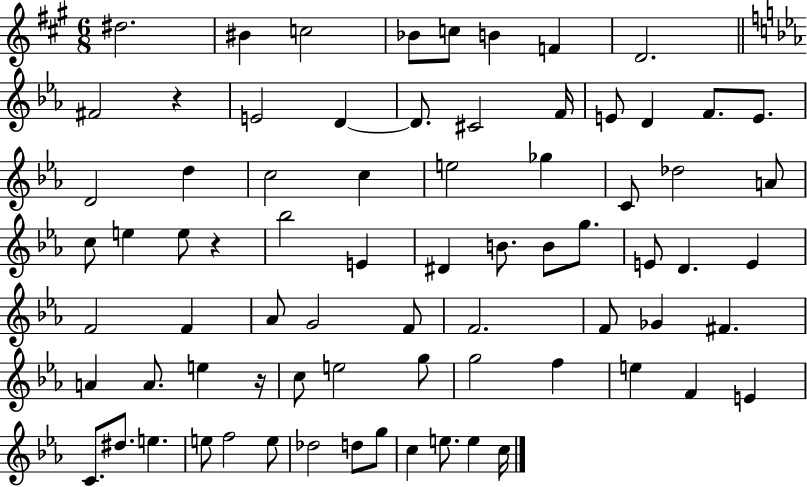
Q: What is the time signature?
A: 6/8